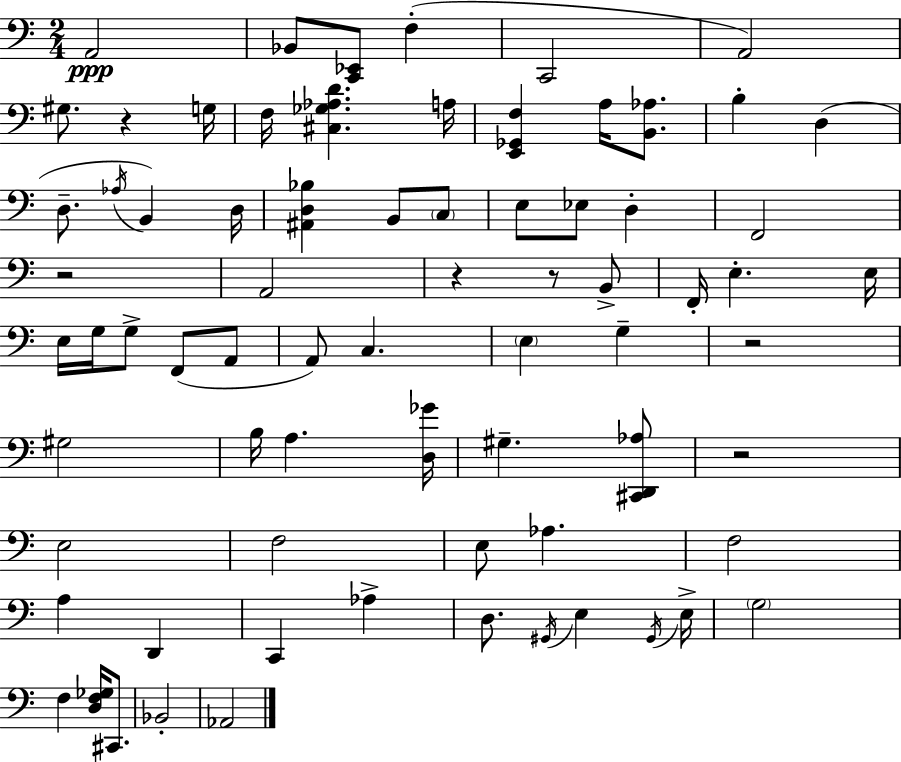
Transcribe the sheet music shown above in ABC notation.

X:1
T:
M:2/4
L:1/8
K:C clef=bass
!ppp!A,,4 | _B,, [C,,_E,,] (.F,2 | C,,4 | A,,4) |
^G,3/2 z2 =G,/2 | F,/2 [^C,_G,_A,D]3 =A,/2 | [E,,_G,,F,]2 A,/2 [B,,_A,]3/2 | .B,2 (D,2 |
!tenuto!D,3/2 {/_A,/2} B,,2) D,/2 | [^A,,D,_B,]2 =B,, C, | E, _E, .D,2 | F,,4 |
z4 | A,,4 | z2 z !accent!B,, | .F,,/2 .E,3 E,/2 |
E,/2 G,/2 !accent!G, (F,, A,, | A,,) C,3 | E,2 !tenuto!G,2 | z4 |
^G,4 | B,/2 A,3 [D,_G]/2 | !tenuto!^G,3 [^C,,D,,_A,] | z4 |
E,4 | F,4 | E, _A,3 | F,4 |
A,2 D,,2 | C,,2 !accent!_A,2 | D,3/2 {/^G,,/2} E,2 {/^G,,/2} !accent!E,/2 | G,4 |
F,2 [D,F,_G,]/2 ^C,,3/2 | ._B,,4 | _A,,4 |]